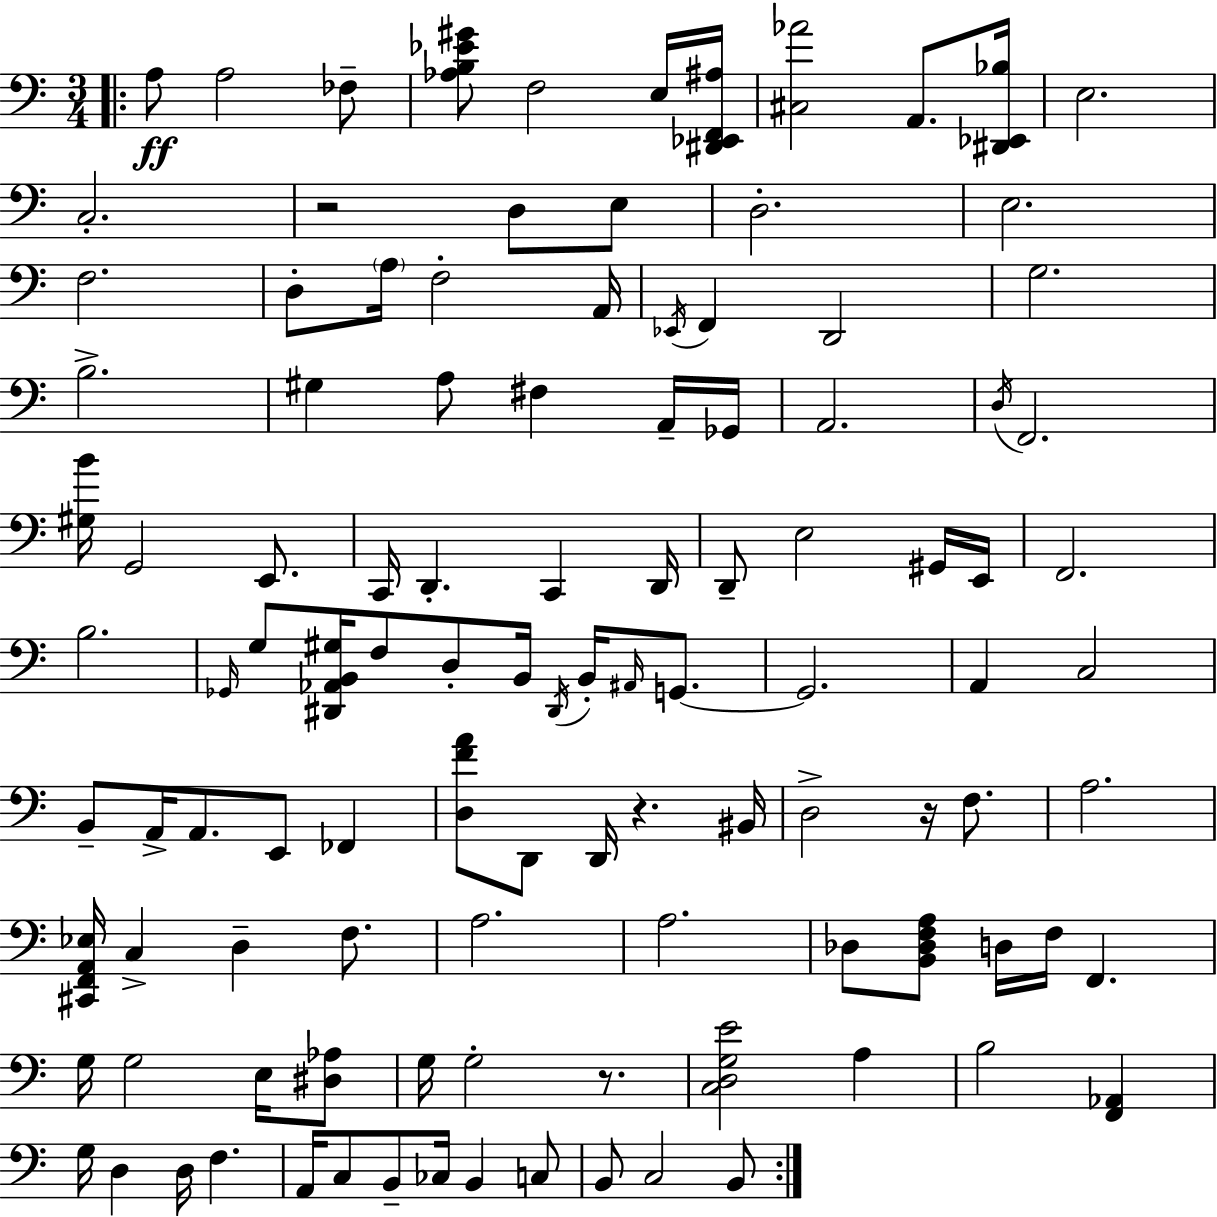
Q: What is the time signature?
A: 3/4